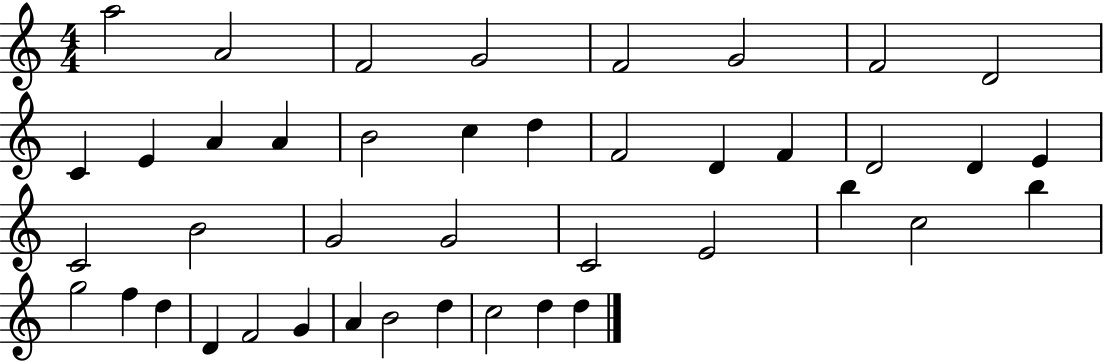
X:1
T:
M:4/4
L:1/8
K:C
a4 A4 | F4 G4 | F4 G4 | F4 D4 |
C2 E2 A2 A2 | B4 c2 d2 | F4 D2 F2 | D4 D2 E2 |
C4 B4 | G4 G4 | C4 E4 | b2 c4 b2 |
g4 f2 d2 | D2 F4 G2 | A2 B4 d2 | c4 d2 d2 |]